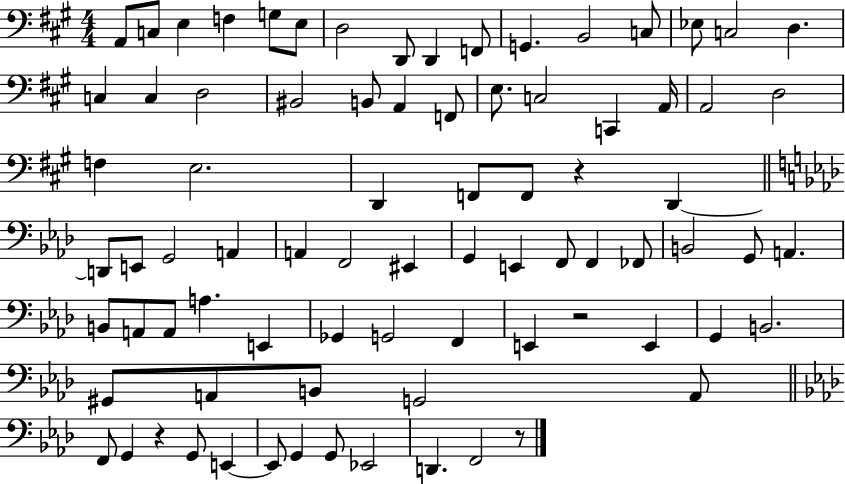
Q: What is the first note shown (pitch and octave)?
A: A2